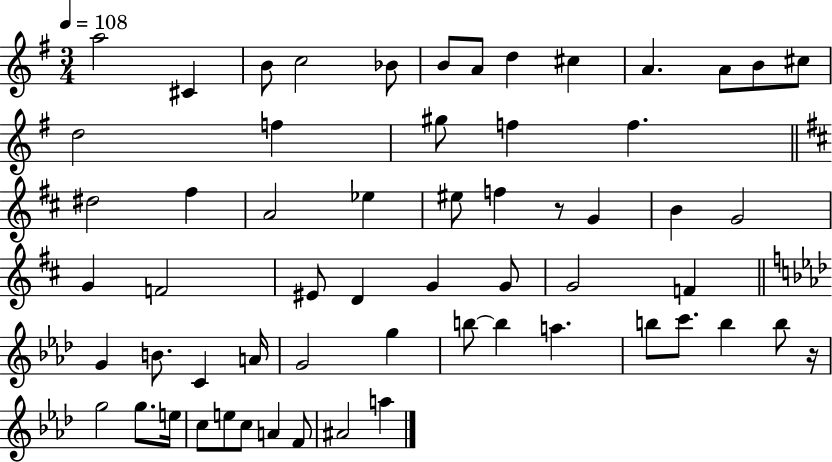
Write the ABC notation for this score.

X:1
T:
M:3/4
L:1/8
Q:1/4=108
K:G
a4 ^C2 | B c4 _B | B A d2 ^c2 | A3 A B ^c |
d4 =f2 | ^g =f2 =f3 ||
K:D
^d4 f2 | A4 _e2 | ^e =f2 z G2 | B2 G4 |
G2 =F4 | ^E D2 G2 G | G4 =F2 ||
K:Ab
G2 =B3/2 C2 =A/2 | G4 g2 | =b- =b2 =a3 | =b c'3/2 =b2 =b z/2 |
g4 g3/2 =e/2 | c =e c =A2 F | ^A4 =a2 |]